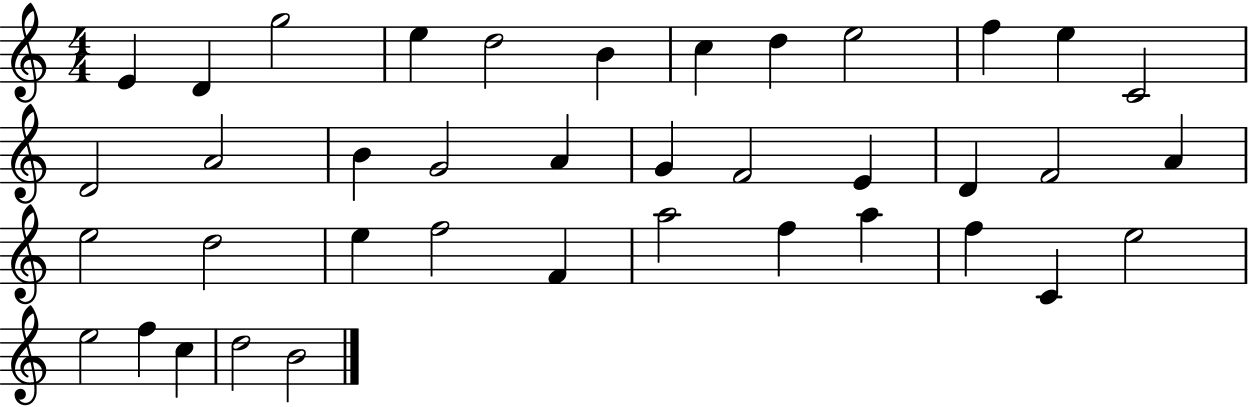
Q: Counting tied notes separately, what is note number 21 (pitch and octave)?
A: D4